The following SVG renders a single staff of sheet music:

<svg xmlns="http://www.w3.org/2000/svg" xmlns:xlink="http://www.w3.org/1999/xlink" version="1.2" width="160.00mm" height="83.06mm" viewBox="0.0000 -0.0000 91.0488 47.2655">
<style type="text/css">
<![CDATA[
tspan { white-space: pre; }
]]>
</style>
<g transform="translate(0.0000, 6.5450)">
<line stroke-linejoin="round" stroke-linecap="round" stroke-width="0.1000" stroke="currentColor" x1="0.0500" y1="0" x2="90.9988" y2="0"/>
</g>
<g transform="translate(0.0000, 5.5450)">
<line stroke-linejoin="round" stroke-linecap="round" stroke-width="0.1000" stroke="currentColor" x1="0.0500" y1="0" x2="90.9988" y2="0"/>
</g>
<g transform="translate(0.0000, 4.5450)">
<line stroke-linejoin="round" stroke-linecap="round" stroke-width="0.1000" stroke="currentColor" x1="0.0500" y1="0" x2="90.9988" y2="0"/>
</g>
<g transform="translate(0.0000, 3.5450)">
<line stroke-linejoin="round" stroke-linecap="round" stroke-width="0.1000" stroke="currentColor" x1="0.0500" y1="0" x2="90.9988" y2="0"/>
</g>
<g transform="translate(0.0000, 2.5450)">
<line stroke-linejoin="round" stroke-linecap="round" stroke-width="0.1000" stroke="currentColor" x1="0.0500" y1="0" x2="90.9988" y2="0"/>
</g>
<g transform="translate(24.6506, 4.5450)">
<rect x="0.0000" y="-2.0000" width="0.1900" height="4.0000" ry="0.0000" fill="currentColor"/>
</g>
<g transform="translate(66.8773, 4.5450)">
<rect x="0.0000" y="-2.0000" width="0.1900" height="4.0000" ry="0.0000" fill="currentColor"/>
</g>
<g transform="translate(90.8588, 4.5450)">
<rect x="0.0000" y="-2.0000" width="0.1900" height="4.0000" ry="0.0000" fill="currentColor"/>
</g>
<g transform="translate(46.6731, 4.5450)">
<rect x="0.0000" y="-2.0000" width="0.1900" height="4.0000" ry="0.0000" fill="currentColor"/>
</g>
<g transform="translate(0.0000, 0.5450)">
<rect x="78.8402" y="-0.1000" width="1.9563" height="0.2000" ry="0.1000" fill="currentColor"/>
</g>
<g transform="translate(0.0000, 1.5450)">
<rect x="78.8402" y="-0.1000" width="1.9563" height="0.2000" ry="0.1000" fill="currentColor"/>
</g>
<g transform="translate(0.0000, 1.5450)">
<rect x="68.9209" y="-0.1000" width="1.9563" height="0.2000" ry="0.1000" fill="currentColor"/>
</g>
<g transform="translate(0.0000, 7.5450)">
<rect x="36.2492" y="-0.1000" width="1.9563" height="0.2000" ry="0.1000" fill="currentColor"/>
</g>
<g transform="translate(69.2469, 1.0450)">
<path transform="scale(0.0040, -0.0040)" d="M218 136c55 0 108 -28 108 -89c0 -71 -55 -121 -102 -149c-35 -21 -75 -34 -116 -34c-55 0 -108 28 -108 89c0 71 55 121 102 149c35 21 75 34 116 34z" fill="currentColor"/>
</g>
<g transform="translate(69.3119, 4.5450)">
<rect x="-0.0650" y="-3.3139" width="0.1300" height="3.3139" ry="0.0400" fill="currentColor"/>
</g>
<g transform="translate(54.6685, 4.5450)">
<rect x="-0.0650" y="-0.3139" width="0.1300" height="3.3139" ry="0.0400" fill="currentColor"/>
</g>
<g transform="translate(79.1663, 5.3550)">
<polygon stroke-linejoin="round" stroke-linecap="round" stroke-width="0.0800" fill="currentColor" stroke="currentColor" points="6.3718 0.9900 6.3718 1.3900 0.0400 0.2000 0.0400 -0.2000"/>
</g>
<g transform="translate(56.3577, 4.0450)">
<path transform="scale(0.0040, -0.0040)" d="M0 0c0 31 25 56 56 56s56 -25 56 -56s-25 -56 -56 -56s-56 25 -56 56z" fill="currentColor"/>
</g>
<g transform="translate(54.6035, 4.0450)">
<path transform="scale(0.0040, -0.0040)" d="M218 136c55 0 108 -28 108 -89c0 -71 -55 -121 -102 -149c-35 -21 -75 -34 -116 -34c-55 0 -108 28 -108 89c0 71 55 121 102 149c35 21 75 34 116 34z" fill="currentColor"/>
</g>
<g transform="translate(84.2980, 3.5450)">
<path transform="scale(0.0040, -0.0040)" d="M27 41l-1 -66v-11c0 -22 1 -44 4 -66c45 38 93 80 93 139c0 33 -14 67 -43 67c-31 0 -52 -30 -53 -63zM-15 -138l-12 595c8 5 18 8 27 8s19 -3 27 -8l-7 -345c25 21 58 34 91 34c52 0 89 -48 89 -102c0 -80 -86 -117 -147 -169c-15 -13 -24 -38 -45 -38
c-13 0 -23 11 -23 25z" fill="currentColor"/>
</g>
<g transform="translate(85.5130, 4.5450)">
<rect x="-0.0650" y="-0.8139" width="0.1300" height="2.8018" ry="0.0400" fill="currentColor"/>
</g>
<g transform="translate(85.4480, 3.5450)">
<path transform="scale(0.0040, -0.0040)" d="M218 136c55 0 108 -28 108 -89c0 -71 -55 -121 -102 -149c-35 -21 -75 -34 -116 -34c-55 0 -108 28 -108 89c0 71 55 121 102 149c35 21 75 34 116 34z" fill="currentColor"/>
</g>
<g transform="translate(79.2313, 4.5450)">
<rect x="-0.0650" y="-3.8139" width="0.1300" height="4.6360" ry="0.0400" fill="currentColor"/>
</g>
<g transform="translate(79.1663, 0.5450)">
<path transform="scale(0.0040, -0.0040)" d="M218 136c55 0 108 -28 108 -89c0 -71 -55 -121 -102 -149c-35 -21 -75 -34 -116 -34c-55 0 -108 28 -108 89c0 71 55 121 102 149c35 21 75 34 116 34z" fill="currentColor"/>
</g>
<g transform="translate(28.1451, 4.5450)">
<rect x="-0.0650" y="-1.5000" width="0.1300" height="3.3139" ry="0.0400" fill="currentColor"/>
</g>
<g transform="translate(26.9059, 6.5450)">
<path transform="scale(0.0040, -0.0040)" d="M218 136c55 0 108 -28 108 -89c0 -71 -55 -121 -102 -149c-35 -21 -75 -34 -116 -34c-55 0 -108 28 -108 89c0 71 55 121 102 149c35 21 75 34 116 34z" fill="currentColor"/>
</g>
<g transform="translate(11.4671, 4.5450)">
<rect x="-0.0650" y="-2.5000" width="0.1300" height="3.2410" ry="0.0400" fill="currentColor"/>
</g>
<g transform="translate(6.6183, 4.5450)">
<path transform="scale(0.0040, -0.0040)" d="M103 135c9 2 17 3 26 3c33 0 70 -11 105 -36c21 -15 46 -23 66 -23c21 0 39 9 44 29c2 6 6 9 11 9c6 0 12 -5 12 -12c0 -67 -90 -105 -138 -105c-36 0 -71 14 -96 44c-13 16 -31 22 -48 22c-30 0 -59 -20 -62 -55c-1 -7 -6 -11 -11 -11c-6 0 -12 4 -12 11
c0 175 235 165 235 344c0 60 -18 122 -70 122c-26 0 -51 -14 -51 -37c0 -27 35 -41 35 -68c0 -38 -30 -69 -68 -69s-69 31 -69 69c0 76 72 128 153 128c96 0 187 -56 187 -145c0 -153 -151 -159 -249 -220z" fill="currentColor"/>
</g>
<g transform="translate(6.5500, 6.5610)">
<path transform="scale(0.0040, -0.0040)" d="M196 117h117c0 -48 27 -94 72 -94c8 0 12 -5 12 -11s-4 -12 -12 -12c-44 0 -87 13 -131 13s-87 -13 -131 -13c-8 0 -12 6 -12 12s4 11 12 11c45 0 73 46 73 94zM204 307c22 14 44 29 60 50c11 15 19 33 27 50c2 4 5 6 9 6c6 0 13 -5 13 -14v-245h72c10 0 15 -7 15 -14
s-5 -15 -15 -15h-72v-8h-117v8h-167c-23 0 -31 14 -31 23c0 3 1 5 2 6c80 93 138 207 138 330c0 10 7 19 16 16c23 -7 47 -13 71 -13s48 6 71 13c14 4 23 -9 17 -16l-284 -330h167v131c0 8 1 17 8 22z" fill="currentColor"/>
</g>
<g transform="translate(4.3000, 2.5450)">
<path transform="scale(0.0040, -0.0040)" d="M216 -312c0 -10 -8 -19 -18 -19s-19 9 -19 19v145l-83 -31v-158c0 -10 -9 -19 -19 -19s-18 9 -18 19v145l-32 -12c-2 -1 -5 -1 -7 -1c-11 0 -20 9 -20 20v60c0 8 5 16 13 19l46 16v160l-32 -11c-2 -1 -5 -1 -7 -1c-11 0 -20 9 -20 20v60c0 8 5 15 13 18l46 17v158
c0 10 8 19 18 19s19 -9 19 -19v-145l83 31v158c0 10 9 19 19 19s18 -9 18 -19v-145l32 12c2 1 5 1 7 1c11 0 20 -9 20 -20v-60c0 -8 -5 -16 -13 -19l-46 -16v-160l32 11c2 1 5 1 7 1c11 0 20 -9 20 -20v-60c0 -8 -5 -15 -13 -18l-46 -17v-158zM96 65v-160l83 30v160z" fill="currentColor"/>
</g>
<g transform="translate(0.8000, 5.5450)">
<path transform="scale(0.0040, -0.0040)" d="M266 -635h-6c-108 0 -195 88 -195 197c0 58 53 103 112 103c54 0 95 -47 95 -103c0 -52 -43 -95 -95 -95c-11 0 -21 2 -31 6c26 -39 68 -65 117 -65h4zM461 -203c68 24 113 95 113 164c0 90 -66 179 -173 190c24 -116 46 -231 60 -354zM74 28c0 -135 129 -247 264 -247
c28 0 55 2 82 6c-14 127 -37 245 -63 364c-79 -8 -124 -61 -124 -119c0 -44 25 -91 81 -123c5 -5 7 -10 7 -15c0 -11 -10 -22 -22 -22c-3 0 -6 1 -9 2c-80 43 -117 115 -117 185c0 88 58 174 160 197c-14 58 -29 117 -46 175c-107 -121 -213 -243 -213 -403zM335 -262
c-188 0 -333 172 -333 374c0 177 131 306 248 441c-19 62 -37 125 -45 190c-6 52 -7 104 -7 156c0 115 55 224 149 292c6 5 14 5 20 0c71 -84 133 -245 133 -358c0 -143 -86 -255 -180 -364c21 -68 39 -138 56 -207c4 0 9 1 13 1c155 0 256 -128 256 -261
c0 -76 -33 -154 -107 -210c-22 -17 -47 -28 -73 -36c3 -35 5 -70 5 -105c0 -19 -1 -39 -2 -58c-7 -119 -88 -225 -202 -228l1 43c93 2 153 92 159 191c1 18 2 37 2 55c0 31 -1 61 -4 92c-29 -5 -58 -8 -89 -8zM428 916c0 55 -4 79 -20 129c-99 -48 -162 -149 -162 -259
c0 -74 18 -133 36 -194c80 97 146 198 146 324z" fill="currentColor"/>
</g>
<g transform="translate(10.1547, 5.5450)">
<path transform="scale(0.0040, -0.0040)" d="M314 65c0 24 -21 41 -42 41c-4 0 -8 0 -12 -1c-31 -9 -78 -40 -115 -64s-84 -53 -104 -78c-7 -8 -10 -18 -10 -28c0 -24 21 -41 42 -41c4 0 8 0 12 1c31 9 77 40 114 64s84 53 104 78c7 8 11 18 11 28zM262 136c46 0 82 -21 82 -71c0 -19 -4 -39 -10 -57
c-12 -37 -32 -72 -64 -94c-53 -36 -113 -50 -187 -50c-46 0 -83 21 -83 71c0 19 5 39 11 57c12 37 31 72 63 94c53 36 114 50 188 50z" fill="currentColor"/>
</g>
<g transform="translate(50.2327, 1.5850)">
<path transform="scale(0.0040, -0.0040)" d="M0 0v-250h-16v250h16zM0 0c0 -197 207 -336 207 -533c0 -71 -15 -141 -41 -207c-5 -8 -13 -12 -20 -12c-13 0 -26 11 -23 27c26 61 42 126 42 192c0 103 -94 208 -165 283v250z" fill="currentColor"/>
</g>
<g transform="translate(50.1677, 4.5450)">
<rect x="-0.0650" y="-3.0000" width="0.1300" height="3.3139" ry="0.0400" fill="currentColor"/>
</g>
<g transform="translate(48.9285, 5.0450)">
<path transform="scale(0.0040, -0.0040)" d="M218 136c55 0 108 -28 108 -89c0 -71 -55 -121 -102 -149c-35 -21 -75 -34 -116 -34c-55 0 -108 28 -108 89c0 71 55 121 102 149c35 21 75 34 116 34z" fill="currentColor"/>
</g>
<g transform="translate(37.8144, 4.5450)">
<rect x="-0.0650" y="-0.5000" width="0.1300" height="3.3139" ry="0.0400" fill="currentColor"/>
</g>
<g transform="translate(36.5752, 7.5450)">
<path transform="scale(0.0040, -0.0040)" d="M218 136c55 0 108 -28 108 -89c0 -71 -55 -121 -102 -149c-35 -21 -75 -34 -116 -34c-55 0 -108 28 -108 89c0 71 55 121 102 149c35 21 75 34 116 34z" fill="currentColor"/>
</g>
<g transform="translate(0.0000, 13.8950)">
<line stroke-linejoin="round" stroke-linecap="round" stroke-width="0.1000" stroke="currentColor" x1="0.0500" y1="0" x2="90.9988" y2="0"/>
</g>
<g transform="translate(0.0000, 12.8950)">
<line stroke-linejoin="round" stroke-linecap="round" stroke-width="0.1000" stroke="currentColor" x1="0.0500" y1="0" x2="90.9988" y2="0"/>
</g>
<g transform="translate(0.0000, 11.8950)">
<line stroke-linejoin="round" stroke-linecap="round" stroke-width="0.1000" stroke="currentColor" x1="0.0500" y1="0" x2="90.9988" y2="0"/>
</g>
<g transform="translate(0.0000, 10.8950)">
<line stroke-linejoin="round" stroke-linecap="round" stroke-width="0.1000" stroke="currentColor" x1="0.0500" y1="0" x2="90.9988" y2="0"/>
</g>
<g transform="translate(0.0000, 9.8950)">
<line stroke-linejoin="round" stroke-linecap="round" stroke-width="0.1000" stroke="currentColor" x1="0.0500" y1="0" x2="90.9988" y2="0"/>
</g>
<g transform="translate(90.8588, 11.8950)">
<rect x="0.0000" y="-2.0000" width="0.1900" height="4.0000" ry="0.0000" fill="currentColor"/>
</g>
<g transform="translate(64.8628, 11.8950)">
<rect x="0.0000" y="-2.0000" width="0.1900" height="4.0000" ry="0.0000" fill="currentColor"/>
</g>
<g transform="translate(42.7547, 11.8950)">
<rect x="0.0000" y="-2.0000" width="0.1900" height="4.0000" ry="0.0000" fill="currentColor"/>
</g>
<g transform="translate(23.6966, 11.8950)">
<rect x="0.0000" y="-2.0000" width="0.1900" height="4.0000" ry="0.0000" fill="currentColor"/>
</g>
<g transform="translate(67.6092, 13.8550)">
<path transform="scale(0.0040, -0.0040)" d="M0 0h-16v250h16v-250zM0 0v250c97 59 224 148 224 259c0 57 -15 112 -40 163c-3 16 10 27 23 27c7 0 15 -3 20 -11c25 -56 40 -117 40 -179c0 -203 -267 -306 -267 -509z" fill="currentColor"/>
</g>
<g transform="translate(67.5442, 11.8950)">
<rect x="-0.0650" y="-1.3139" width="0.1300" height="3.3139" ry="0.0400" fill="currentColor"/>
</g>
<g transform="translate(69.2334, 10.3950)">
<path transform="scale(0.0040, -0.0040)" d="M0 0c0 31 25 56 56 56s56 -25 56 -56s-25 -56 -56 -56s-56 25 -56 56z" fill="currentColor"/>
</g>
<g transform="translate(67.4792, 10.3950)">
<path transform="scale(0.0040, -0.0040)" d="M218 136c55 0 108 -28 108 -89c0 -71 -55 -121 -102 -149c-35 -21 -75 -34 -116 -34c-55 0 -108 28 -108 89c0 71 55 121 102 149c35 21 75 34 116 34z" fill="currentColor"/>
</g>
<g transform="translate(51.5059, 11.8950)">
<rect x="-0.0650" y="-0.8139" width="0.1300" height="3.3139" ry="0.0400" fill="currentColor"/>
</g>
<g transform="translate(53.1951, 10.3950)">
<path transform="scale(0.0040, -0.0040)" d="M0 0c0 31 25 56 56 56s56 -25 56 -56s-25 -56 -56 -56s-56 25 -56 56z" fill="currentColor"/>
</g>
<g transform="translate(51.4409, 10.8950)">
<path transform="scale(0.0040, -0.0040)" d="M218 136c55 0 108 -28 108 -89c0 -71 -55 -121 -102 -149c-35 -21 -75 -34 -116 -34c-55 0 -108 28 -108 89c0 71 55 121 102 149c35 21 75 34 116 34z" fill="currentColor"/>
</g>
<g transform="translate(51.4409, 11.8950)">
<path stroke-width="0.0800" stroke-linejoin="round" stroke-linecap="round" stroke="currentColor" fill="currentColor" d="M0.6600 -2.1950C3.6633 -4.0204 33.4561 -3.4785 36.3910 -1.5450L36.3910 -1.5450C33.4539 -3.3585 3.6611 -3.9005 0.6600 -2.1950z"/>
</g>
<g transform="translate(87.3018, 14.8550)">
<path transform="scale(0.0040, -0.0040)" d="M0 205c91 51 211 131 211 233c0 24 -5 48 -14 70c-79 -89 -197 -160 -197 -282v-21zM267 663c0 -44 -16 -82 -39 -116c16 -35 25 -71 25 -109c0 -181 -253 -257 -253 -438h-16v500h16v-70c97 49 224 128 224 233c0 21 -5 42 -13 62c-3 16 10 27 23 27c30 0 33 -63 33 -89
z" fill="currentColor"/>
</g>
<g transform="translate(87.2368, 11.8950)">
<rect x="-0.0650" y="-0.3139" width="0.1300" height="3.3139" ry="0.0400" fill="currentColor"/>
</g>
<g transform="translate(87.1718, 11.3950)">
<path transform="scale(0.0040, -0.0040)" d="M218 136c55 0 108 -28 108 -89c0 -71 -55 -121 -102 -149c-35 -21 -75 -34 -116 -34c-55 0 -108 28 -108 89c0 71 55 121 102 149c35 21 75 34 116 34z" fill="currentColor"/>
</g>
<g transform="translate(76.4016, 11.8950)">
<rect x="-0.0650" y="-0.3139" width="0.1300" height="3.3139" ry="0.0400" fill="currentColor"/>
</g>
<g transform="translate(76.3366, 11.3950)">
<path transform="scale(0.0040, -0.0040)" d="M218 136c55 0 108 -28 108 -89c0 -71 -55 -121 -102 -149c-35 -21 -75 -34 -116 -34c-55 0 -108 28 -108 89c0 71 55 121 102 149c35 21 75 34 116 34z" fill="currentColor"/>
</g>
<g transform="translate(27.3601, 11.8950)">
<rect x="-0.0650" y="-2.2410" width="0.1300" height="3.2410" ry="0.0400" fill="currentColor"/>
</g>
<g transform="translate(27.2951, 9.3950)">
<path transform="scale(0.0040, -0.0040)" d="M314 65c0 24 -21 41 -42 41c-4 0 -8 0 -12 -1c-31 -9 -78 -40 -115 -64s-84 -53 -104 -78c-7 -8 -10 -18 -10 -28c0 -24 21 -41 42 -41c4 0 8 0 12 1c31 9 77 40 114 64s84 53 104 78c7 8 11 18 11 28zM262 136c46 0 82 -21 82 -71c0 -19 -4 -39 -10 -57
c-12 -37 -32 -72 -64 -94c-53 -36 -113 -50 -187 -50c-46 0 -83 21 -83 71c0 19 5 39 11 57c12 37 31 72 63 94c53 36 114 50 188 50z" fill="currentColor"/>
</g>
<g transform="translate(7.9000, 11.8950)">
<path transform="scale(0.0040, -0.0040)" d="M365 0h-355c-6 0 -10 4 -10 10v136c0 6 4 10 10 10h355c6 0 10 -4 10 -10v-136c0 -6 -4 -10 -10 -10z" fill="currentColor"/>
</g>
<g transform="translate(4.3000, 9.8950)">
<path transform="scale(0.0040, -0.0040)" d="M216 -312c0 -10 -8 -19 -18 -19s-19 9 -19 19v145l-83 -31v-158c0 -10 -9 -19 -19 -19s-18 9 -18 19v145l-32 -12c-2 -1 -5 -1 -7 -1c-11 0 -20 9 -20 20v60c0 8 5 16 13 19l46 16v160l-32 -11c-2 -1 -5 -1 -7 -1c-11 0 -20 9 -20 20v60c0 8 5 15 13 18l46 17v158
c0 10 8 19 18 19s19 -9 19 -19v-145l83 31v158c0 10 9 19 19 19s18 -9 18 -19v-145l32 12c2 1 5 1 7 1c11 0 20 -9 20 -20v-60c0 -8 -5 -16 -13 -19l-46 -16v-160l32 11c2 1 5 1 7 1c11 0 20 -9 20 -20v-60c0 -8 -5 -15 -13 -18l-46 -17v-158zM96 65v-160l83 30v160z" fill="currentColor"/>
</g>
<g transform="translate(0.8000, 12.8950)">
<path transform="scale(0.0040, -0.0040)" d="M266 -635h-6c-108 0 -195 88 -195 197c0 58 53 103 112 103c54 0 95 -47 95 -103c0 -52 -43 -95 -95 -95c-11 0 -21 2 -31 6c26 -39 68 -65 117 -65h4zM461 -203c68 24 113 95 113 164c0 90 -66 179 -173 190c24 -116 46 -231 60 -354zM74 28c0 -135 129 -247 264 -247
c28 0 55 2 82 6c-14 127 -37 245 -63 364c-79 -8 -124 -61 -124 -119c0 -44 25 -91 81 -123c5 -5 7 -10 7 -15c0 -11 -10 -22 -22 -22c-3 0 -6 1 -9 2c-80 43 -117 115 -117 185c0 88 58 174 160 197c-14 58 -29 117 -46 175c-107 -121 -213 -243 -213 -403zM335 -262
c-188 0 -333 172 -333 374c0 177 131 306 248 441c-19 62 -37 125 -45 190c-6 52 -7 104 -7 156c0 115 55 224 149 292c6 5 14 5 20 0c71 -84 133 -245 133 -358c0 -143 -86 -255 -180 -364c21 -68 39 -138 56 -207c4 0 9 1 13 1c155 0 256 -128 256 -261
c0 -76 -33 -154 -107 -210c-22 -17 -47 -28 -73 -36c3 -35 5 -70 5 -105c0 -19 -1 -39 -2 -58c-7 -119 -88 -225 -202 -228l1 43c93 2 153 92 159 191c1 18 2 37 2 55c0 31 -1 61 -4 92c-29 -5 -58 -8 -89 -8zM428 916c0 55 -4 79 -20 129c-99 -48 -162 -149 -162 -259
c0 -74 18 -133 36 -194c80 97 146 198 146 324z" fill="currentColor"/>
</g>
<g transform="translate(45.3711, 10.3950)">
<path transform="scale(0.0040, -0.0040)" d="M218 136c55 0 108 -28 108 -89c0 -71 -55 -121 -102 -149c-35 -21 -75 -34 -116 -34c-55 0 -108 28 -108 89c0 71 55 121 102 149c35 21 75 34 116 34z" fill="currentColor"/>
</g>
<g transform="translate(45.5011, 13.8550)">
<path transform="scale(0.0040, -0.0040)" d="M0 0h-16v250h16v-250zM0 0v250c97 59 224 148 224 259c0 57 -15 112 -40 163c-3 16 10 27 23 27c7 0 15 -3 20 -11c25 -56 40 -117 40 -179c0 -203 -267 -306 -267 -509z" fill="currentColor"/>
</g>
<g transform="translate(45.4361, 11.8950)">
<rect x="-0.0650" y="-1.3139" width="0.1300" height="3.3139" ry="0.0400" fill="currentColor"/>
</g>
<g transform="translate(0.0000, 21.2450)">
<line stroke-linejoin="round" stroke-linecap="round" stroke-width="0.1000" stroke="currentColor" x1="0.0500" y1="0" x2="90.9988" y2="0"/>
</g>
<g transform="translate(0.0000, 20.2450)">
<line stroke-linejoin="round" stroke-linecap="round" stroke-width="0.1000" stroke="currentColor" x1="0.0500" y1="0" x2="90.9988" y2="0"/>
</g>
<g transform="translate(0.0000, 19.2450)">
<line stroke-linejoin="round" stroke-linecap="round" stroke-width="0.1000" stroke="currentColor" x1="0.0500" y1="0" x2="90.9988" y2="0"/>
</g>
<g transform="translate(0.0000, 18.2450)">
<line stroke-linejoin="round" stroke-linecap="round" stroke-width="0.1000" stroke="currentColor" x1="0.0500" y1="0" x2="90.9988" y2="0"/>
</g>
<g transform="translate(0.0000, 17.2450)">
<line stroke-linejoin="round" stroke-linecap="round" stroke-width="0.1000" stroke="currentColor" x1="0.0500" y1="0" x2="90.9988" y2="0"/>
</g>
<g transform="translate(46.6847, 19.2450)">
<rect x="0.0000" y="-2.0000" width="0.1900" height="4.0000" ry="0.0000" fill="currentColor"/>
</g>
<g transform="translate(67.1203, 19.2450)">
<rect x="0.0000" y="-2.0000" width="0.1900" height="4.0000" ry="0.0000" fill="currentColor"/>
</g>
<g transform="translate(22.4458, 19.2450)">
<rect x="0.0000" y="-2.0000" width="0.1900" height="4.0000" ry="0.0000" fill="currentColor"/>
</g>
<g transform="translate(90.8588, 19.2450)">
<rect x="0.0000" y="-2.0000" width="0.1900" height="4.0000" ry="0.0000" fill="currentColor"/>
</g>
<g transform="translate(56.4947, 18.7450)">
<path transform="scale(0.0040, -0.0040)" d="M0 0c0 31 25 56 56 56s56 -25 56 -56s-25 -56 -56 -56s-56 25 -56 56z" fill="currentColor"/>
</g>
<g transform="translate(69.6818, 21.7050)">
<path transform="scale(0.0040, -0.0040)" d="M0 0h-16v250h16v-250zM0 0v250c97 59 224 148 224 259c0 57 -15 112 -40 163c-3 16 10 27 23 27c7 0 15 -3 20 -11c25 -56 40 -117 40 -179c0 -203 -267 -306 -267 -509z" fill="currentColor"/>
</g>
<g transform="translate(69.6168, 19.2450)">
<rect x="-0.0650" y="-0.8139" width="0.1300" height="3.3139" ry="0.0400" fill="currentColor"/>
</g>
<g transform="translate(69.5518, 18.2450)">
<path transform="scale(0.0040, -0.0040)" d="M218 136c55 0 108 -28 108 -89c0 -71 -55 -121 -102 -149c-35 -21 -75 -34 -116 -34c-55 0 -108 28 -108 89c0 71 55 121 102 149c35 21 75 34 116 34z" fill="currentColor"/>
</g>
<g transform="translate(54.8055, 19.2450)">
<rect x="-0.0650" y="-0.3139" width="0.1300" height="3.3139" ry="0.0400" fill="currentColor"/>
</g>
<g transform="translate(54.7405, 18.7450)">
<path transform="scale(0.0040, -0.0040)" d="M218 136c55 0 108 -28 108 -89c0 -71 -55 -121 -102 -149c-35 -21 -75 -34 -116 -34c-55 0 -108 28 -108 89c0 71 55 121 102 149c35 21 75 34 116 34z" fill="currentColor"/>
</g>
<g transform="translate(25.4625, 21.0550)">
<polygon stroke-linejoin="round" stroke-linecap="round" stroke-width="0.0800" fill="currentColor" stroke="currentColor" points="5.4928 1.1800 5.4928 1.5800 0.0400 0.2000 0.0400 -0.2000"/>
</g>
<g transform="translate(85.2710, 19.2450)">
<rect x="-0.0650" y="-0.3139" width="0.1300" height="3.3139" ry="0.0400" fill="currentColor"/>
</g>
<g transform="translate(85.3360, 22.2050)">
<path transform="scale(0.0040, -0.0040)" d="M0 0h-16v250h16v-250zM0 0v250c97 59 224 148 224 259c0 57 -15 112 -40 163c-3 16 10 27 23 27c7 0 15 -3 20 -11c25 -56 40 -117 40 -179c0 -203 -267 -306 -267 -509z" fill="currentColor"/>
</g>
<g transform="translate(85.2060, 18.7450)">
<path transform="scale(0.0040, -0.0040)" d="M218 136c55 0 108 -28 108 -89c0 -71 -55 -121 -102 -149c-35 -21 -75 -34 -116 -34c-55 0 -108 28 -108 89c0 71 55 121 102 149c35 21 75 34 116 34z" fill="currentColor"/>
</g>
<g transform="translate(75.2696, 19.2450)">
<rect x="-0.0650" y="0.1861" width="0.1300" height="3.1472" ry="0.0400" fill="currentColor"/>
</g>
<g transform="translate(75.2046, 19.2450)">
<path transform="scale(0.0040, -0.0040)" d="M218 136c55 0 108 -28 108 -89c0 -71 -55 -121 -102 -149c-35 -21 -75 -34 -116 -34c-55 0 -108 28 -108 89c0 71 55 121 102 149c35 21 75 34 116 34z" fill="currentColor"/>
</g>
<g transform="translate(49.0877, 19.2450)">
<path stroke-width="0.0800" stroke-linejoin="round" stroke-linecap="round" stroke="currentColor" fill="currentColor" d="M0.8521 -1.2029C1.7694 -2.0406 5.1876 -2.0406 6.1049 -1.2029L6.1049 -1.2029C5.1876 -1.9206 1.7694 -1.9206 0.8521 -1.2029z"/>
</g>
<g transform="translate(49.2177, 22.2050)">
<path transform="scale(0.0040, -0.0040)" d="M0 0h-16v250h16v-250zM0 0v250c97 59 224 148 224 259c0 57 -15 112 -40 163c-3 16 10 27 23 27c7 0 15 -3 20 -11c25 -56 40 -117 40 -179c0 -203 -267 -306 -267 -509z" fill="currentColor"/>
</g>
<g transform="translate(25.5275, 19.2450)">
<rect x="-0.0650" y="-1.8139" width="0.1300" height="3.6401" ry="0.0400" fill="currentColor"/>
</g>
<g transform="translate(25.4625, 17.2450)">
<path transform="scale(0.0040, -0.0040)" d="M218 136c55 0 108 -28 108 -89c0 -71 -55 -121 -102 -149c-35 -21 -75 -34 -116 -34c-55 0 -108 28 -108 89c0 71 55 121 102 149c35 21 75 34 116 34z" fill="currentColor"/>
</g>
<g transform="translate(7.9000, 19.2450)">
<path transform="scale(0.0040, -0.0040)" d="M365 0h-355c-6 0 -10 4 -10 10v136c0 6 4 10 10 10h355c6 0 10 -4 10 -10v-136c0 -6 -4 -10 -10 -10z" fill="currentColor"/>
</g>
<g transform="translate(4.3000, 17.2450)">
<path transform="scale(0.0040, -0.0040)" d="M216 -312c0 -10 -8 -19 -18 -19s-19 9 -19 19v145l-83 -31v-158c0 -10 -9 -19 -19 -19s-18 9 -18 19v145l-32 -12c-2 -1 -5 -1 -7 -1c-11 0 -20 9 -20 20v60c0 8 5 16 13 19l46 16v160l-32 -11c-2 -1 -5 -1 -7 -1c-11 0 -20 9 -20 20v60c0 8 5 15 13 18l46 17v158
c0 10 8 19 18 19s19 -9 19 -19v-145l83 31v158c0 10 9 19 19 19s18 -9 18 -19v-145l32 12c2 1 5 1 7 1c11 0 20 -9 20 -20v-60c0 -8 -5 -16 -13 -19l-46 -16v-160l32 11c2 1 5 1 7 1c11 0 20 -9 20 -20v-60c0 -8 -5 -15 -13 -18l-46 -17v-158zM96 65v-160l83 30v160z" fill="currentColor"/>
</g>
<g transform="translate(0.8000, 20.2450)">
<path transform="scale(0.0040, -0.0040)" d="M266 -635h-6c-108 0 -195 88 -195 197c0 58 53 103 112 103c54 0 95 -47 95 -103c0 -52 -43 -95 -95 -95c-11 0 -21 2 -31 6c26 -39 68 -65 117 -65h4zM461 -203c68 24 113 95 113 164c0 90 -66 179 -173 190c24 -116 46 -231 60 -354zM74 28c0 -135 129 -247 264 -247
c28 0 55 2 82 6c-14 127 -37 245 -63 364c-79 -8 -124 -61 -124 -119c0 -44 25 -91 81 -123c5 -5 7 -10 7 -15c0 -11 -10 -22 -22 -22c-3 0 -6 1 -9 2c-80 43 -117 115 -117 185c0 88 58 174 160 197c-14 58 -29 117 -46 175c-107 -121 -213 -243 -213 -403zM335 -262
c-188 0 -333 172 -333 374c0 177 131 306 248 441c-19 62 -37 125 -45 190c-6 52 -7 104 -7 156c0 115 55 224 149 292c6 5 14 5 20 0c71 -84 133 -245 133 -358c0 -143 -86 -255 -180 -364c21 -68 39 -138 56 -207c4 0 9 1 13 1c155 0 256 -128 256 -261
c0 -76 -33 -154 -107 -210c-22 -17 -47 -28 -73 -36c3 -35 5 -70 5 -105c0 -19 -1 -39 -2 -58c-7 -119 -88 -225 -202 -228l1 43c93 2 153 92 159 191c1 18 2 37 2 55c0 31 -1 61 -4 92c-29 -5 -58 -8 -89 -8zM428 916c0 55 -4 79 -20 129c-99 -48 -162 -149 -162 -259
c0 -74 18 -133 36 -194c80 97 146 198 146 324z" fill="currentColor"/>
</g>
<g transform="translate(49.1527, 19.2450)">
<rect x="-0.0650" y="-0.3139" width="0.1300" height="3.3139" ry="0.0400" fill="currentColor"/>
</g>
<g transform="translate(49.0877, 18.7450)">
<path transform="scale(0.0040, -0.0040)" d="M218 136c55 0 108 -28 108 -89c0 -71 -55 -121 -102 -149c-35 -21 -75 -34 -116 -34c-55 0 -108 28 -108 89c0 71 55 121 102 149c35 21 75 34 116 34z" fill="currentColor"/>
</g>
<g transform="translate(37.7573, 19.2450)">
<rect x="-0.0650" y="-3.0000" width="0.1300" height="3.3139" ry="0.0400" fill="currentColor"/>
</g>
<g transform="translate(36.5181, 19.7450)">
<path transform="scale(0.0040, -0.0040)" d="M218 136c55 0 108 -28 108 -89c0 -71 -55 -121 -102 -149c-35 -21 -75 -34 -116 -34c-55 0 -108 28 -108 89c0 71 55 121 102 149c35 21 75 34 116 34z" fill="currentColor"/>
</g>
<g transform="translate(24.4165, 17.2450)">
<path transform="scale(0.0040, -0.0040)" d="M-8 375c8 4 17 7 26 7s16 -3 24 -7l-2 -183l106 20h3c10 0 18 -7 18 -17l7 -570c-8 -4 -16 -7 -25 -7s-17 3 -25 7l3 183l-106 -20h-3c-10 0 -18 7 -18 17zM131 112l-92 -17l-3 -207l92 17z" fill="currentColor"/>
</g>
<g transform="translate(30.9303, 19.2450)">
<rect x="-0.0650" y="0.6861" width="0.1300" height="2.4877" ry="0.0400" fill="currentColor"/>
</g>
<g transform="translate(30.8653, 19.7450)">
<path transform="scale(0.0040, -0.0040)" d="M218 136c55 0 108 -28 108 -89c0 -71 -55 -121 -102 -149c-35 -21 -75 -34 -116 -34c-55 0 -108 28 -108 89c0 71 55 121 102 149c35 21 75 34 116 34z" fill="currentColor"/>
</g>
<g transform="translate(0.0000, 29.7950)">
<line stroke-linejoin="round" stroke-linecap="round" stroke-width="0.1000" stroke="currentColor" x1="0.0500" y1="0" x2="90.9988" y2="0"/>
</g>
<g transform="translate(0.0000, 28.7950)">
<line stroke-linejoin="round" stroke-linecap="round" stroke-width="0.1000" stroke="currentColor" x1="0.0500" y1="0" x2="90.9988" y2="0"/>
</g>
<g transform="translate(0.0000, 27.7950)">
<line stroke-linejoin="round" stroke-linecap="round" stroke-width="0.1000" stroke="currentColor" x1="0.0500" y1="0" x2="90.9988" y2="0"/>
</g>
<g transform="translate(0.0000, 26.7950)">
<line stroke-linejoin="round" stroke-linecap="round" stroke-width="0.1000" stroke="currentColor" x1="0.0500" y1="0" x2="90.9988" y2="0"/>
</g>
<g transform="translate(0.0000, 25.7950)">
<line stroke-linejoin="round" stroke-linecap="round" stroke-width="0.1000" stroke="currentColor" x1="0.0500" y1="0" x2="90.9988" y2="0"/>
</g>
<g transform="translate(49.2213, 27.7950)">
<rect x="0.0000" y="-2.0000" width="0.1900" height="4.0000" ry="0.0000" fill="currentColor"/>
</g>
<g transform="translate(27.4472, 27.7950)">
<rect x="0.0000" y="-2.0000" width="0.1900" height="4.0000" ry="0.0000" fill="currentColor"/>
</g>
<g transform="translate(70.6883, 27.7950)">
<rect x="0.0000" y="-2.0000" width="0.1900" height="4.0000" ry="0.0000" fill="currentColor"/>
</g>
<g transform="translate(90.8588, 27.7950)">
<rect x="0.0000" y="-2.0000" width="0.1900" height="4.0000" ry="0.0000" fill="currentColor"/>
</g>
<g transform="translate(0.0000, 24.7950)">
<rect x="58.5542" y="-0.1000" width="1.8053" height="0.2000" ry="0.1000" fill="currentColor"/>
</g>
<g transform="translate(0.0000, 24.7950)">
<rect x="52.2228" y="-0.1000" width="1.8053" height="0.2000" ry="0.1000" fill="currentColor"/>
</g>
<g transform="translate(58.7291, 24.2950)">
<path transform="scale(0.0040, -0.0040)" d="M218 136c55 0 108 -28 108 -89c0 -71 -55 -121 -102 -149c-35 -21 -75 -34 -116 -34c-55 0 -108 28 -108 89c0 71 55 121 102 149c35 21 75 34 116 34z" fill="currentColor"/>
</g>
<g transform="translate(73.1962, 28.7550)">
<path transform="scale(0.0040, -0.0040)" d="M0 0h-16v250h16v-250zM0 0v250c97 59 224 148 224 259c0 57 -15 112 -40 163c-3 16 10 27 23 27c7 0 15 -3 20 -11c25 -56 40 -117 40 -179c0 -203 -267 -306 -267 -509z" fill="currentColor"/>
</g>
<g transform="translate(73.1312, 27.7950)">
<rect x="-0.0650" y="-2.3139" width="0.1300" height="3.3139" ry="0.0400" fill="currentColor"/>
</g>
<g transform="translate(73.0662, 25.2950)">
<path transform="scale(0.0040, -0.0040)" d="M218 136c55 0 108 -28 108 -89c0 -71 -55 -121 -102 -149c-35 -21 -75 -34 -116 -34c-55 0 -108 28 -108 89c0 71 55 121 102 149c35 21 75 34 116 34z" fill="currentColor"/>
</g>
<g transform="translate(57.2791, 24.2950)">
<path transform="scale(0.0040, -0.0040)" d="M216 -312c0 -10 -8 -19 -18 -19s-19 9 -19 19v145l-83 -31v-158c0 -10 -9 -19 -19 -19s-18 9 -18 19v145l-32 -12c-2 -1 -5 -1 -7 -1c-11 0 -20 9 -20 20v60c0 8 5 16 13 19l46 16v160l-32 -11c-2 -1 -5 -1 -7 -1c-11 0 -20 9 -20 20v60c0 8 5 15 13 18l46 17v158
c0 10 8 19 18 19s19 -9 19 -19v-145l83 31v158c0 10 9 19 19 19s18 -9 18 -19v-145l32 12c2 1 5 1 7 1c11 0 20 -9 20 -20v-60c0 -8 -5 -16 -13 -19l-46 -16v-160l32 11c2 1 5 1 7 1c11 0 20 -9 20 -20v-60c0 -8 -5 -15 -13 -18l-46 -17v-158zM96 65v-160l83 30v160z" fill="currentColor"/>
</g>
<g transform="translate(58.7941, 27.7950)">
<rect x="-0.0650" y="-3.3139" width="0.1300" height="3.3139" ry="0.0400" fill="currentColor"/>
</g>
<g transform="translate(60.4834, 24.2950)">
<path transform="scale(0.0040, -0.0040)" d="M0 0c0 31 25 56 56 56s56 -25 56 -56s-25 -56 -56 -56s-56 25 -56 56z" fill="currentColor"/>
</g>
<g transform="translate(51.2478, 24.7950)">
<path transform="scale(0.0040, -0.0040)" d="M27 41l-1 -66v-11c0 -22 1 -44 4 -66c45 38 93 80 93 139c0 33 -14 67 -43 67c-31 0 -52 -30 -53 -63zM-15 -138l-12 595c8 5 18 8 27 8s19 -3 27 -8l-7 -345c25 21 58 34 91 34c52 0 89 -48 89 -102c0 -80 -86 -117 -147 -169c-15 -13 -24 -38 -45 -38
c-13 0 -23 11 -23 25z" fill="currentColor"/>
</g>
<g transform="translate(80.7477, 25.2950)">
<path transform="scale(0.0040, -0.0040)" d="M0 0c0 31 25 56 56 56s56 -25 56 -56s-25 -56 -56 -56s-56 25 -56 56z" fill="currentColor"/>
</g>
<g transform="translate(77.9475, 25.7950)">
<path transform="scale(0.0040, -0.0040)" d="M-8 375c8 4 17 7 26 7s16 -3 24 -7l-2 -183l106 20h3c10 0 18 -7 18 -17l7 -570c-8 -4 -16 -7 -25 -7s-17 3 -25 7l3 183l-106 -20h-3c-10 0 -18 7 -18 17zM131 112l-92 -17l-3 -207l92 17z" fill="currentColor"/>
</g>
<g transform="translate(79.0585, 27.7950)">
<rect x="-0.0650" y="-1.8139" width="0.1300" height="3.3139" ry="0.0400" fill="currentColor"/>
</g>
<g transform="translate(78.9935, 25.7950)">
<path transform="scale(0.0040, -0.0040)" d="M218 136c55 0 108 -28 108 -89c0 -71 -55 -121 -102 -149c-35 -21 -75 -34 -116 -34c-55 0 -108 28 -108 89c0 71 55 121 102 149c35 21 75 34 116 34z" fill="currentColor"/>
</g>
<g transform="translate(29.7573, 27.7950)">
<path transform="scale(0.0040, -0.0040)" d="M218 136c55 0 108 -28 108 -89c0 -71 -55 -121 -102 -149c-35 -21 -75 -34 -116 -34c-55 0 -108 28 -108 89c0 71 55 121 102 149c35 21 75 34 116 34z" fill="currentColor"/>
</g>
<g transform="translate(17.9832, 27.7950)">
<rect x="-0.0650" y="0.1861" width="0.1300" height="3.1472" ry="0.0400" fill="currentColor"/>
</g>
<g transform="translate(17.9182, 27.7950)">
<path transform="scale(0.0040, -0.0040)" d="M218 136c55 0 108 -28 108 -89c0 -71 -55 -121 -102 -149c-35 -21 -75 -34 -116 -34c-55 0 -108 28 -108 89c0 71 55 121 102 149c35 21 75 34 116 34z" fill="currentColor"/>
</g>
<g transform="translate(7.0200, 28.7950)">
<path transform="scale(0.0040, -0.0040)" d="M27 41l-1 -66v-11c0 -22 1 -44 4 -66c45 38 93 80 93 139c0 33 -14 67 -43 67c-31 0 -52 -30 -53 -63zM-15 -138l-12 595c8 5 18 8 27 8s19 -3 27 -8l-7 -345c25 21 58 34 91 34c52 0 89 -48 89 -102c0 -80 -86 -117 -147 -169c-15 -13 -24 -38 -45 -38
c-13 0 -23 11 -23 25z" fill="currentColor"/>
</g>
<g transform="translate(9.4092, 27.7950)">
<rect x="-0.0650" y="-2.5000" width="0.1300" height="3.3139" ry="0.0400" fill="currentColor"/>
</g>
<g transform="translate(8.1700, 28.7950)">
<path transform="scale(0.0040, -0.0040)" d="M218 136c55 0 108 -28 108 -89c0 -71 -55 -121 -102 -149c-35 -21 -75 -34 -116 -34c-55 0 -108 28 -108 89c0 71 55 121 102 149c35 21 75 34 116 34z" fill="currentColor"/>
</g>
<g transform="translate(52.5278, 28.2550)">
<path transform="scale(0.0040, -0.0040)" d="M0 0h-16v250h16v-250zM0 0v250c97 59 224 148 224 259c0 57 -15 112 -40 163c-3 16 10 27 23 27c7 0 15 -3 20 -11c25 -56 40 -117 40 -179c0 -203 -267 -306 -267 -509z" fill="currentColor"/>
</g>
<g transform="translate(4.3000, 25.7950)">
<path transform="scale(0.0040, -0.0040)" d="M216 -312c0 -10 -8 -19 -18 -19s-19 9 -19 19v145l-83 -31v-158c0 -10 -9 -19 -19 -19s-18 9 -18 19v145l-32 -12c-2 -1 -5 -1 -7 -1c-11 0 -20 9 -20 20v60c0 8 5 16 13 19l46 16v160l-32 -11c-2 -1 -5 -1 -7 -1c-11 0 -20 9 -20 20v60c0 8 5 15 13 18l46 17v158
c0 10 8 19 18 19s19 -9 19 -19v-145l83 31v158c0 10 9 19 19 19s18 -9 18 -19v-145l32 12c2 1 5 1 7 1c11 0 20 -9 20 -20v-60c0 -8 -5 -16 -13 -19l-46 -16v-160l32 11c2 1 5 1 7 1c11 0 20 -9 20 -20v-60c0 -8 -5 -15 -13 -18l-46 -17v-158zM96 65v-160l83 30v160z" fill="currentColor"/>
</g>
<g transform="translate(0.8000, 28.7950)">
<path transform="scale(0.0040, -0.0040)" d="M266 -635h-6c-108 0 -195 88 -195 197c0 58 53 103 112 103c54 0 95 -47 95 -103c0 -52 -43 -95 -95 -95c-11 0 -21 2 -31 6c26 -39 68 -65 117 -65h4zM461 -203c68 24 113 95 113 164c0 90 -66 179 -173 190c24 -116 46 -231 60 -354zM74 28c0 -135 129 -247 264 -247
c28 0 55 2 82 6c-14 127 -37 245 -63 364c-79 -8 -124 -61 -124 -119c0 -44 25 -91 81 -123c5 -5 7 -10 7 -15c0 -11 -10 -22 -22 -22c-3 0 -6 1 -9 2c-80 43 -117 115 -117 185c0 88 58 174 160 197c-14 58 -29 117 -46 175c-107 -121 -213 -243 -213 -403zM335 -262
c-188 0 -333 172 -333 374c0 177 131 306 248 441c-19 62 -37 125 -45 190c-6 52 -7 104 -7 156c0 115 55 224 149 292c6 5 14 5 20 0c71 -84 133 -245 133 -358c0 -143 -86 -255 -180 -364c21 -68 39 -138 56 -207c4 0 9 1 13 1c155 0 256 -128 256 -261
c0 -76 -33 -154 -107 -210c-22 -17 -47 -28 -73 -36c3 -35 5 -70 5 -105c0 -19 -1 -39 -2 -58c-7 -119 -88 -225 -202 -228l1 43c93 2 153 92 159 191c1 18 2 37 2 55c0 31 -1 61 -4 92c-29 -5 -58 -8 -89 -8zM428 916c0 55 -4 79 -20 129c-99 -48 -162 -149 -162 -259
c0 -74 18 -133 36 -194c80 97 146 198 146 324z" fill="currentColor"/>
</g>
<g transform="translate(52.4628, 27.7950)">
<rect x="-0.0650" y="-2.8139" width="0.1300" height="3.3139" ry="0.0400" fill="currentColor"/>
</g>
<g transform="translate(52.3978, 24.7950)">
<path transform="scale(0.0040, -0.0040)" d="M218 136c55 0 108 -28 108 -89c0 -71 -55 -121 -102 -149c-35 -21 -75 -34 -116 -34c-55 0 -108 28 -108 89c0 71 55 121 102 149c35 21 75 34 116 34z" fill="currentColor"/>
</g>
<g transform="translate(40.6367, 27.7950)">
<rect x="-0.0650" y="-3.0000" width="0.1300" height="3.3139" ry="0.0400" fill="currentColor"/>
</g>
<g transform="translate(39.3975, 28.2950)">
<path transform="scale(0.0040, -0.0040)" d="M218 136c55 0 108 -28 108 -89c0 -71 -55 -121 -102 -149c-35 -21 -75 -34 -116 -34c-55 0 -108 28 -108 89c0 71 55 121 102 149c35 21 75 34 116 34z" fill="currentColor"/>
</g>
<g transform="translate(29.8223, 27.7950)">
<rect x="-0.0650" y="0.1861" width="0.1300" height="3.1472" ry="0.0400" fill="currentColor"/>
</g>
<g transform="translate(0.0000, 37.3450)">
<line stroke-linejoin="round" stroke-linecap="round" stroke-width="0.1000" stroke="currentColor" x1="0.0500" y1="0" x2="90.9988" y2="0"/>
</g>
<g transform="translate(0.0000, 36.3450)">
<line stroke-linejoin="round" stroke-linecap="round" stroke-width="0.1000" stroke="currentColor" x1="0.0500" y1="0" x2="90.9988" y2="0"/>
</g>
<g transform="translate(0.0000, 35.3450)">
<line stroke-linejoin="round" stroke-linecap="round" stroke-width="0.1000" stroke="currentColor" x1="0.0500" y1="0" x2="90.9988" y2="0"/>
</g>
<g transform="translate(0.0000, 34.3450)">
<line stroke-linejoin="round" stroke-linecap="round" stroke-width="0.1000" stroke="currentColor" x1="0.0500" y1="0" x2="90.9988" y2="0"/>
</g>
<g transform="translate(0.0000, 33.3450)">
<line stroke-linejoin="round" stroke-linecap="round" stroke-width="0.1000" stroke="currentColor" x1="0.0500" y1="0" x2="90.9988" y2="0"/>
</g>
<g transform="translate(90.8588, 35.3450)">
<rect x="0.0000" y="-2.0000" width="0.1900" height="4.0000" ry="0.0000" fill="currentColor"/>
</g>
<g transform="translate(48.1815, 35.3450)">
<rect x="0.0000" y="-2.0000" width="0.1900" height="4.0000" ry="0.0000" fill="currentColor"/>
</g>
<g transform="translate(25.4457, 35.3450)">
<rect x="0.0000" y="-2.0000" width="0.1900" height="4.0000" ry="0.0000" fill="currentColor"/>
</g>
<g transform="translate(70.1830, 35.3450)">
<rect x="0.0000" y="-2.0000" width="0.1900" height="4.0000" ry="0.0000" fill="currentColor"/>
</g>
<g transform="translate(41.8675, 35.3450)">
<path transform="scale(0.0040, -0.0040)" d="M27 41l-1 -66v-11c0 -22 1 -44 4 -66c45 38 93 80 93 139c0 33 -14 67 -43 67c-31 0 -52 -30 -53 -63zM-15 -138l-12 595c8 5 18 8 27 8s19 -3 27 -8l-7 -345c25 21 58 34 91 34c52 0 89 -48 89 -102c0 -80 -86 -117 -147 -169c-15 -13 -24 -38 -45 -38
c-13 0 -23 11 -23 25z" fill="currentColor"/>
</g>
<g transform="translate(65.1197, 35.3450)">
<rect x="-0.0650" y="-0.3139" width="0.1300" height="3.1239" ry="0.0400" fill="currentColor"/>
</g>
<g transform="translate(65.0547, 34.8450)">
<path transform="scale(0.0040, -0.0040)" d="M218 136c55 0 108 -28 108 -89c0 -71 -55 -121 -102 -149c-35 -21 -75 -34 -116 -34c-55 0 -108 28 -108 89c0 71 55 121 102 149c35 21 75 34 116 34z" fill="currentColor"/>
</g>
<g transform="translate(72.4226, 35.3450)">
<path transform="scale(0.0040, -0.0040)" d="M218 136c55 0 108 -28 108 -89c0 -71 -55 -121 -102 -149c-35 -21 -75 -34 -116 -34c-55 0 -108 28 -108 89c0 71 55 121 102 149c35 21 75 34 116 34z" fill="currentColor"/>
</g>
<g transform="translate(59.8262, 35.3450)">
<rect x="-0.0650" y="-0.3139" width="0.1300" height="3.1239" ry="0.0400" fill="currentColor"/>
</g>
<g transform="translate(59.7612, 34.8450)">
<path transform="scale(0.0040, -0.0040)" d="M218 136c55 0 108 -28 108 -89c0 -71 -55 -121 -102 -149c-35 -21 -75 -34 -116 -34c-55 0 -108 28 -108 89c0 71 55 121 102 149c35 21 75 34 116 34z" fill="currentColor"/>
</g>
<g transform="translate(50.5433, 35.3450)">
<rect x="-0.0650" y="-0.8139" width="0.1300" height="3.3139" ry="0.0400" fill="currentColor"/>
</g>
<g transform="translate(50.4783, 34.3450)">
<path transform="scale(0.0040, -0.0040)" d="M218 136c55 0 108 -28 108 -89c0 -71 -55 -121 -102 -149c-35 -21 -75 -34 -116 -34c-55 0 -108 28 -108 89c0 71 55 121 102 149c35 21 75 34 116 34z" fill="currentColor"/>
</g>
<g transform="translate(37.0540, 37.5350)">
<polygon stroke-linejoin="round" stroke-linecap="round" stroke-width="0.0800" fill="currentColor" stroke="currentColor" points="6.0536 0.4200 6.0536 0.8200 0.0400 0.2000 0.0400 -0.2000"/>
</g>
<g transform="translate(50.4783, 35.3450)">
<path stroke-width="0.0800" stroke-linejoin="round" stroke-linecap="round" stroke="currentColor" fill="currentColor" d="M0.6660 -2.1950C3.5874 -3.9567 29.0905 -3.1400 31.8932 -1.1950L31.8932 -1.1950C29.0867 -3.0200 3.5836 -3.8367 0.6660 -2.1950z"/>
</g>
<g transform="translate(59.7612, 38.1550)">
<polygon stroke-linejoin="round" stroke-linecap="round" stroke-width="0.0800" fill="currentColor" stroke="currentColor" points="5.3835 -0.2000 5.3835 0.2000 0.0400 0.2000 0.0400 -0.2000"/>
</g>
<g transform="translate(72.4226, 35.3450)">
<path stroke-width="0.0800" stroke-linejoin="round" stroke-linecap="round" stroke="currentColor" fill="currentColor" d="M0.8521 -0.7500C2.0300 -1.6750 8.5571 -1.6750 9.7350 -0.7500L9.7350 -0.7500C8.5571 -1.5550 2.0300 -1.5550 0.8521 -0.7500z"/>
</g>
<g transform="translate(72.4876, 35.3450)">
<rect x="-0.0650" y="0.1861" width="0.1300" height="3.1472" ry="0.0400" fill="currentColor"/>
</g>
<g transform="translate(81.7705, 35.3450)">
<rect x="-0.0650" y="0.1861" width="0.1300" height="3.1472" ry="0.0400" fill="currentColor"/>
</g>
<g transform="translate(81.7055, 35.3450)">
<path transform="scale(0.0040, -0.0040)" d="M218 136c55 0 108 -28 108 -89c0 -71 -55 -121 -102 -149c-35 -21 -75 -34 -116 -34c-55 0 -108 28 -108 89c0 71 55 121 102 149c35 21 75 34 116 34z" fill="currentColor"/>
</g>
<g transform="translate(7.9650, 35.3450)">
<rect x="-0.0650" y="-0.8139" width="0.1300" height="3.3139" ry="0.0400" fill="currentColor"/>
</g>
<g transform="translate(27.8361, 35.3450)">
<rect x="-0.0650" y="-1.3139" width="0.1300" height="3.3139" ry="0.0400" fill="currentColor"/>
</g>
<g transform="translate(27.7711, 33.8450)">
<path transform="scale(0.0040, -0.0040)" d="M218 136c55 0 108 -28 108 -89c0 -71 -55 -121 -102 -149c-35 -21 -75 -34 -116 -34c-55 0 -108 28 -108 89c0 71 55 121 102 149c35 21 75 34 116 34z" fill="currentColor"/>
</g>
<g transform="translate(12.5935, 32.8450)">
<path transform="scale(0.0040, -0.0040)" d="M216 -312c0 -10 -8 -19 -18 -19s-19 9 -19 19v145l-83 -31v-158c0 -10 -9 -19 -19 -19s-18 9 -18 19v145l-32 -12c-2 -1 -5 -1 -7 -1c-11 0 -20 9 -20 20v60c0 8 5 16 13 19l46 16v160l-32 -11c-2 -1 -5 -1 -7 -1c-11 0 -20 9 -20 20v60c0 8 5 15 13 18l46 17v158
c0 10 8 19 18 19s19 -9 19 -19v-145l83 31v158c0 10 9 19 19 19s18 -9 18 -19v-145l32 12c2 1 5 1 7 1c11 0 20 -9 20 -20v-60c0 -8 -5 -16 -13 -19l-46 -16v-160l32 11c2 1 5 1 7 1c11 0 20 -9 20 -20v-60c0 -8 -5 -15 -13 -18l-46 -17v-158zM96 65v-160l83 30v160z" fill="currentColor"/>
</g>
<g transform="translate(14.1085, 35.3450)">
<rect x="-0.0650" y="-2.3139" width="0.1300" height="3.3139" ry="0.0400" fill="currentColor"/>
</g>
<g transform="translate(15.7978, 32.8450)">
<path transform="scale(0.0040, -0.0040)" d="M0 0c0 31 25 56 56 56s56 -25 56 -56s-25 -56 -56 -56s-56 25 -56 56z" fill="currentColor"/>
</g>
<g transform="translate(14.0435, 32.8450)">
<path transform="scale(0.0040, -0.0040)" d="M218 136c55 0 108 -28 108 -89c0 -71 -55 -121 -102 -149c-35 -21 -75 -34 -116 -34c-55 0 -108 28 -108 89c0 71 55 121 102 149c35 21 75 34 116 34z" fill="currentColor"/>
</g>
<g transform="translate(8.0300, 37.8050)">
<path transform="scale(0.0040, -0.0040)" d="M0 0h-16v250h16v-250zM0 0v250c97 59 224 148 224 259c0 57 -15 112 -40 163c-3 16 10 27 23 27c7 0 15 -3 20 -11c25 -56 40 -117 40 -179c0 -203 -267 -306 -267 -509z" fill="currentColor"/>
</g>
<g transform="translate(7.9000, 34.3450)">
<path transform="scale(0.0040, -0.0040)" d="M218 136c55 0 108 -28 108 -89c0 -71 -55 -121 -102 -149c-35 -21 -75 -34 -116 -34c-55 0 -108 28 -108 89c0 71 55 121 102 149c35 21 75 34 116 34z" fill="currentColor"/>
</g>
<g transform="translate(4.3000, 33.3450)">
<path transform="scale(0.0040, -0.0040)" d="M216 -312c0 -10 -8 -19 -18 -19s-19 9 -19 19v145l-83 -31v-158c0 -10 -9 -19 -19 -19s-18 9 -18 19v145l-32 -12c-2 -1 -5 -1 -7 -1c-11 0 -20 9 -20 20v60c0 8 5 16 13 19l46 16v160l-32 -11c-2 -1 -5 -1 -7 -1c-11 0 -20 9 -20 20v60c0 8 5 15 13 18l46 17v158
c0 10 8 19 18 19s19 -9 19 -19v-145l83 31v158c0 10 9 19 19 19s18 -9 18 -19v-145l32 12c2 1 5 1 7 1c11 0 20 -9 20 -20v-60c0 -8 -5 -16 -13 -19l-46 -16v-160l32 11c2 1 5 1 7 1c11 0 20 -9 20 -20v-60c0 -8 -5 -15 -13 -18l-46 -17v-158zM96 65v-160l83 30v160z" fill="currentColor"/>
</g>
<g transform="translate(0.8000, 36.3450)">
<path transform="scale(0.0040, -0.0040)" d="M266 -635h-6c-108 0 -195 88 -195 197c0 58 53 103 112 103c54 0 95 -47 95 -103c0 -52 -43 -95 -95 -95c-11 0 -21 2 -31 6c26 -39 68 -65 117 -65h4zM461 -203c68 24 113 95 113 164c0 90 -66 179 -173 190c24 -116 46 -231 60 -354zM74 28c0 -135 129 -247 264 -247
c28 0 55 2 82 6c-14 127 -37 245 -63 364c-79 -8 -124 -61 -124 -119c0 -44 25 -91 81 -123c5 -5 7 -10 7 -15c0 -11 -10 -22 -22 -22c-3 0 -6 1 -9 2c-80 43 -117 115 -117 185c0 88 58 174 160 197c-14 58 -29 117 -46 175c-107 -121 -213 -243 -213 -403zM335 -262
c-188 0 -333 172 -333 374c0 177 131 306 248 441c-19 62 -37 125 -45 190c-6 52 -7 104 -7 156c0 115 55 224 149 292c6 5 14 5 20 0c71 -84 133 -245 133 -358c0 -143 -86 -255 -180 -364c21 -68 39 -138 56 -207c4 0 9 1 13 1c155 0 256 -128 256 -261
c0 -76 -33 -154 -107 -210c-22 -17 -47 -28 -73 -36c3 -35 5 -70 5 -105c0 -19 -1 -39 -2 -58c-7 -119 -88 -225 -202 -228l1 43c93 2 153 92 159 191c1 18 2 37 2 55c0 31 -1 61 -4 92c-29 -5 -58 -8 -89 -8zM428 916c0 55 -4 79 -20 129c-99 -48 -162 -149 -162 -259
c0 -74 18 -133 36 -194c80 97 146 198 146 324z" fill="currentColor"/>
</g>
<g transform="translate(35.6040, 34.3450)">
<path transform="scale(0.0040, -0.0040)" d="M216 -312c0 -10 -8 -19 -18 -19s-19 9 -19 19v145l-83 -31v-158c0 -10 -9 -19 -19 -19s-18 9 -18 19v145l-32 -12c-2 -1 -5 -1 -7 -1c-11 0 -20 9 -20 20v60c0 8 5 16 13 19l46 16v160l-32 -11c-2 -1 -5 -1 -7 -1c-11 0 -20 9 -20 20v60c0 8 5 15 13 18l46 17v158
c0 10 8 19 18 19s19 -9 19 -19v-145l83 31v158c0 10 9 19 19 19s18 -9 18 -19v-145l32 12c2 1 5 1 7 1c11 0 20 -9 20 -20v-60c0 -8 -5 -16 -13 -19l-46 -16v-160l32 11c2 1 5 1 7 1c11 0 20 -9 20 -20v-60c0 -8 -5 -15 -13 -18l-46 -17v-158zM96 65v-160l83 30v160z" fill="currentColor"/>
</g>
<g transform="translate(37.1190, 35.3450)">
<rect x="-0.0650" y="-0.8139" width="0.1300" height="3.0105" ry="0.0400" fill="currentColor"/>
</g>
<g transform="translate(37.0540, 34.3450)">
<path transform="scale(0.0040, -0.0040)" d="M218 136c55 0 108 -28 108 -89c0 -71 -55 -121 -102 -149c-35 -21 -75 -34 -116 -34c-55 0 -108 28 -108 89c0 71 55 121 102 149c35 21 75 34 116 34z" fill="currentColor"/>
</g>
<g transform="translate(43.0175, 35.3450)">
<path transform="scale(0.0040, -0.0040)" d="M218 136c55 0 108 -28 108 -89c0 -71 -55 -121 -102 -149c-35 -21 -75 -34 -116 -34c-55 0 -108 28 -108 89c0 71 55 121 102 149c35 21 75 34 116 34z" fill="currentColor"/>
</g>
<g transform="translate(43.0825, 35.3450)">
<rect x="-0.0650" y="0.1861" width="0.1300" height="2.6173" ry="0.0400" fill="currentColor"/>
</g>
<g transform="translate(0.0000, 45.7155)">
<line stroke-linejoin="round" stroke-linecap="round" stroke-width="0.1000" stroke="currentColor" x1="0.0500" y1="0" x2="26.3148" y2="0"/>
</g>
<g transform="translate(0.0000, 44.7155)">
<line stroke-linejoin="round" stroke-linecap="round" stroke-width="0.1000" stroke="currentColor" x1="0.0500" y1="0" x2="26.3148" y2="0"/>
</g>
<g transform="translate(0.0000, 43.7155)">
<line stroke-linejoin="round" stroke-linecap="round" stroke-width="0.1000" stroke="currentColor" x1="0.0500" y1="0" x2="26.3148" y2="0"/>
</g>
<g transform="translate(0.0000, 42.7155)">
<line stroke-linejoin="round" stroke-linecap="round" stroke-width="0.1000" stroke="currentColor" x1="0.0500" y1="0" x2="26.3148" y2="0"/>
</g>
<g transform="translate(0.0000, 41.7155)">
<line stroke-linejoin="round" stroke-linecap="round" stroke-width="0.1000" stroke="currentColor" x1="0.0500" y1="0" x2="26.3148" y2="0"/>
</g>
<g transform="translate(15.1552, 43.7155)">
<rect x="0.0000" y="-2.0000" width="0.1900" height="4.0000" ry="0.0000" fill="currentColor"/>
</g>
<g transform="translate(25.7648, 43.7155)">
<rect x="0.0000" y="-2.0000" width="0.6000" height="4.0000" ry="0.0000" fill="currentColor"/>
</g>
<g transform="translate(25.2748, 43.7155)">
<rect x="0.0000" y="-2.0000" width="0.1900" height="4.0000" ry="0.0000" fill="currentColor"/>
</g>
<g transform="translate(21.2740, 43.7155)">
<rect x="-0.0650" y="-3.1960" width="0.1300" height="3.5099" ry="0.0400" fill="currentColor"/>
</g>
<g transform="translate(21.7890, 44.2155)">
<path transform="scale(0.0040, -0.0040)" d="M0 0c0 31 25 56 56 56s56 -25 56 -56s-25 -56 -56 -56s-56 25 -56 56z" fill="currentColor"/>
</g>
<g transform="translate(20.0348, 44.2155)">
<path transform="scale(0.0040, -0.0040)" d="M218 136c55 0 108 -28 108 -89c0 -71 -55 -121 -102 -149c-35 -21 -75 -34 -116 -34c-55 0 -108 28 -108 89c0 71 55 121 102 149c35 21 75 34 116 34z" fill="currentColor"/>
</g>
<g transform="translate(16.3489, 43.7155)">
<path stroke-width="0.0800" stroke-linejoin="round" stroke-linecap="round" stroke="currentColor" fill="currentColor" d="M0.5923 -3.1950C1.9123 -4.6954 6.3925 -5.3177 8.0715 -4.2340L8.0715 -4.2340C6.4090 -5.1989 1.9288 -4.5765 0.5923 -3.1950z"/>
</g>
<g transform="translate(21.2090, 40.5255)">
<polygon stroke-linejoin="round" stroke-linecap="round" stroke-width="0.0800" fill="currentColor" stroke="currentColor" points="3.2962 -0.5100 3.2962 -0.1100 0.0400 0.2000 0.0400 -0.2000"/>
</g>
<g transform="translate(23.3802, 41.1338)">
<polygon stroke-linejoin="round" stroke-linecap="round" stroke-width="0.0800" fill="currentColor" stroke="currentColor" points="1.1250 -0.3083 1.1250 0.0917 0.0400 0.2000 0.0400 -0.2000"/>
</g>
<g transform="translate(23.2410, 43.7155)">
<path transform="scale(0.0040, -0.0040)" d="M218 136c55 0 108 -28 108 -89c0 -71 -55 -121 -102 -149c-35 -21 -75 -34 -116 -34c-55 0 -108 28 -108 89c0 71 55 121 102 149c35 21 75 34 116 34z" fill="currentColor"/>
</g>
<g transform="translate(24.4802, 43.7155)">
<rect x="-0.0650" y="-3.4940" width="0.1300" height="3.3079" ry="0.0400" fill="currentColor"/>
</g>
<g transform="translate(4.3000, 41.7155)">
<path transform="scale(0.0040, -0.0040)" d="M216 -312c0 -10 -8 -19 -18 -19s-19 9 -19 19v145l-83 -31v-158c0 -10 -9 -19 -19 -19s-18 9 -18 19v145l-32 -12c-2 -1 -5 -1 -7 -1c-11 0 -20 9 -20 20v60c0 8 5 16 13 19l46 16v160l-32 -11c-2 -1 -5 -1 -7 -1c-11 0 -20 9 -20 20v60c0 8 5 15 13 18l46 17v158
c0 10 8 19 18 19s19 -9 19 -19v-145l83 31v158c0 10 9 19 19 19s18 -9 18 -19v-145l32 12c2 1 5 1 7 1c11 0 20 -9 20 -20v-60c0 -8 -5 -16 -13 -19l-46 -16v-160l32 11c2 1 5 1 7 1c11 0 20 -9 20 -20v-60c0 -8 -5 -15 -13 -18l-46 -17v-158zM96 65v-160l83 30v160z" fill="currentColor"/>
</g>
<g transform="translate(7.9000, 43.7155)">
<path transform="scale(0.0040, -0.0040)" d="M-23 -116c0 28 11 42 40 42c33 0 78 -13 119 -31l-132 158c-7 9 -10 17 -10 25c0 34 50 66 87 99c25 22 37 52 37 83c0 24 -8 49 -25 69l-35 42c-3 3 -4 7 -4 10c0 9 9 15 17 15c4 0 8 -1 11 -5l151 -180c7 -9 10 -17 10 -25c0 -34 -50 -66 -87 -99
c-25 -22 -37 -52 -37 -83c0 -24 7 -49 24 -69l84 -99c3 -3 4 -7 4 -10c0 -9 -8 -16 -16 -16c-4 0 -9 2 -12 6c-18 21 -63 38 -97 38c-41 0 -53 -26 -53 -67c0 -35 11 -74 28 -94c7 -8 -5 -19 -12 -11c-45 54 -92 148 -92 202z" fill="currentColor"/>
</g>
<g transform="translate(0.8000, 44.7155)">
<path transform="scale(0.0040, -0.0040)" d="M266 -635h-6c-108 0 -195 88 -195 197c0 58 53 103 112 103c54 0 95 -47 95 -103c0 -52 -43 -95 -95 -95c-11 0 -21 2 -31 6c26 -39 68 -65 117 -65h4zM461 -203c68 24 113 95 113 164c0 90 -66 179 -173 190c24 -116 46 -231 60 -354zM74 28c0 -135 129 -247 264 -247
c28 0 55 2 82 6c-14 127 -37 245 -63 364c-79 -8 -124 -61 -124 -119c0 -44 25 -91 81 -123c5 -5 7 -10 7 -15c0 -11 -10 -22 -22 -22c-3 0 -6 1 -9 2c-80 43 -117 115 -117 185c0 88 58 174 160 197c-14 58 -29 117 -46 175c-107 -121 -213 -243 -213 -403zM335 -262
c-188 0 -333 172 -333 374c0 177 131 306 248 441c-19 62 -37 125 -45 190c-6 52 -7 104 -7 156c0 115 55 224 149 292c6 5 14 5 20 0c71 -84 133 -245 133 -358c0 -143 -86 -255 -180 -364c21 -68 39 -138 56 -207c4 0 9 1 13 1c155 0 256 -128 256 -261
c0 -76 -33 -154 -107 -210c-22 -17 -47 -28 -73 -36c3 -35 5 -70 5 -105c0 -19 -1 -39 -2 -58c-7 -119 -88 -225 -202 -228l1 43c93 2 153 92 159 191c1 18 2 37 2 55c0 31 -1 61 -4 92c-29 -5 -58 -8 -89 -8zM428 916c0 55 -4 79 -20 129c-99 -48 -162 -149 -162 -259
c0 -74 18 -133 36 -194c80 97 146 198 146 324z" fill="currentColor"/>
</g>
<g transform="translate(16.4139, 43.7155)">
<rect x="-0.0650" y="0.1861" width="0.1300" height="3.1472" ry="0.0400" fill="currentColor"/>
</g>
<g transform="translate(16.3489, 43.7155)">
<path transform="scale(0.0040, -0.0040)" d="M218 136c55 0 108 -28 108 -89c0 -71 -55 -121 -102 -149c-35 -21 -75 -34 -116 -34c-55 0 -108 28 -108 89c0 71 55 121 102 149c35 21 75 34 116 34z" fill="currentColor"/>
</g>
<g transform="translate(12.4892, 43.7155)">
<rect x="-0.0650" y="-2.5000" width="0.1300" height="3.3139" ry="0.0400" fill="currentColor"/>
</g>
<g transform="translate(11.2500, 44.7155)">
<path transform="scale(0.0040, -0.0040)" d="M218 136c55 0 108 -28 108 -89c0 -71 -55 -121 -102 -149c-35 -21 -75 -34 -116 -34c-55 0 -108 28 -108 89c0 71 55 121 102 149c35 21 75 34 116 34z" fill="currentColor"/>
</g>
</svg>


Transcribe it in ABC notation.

X:1
T:
M:2/4
L:1/8
K:G
G4 | E2 C2 | A c3 | b2 c' _d |
z4 | g4 | e (d3 | e3/2 c2 c/2) |
z4 | =f A A2 | c- c3 | d B2 c |
_G2 B2 | B2 A2 | _a ^b3 | g =f3 |
d ^g3 | e2 ^d _B | (d2 c c | B2- B2) |
z2 G2 | (B2 A3/2 B/2) |]